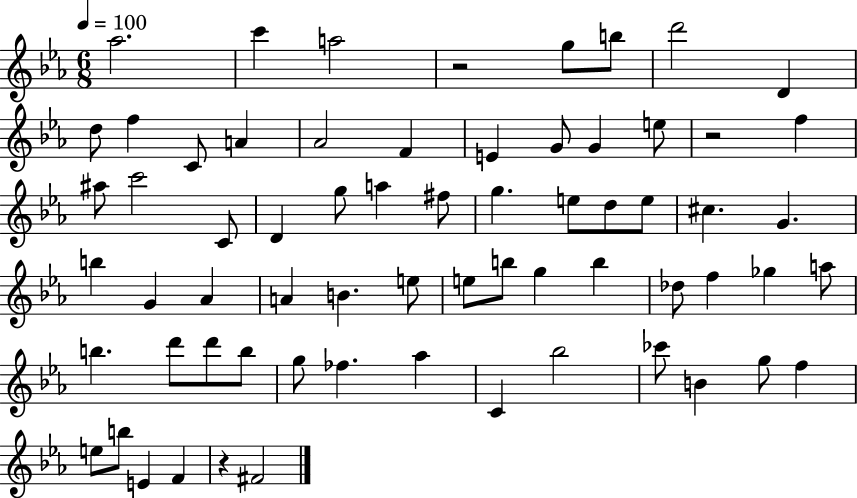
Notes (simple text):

Ab5/h. C6/q A5/h R/h G5/e B5/e D6/h D4/q D5/e F5/q C4/e A4/q Ab4/h F4/q E4/q G4/e G4/q E5/e R/h F5/q A#5/e C6/h C4/e D4/q G5/e A5/q F#5/e G5/q. E5/e D5/e E5/e C#5/q. G4/q. B5/q G4/q Ab4/q A4/q B4/q. E5/e E5/e B5/e G5/q B5/q Db5/e F5/q Gb5/q A5/e B5/q. D6/e D6/e B5/e G5/e Fb5/q. Ab5/q C4/q Bb5/h Cb6/e B4/q G5/e F5/q E5/e B5/e E4/q F4/q R/q F#4/h